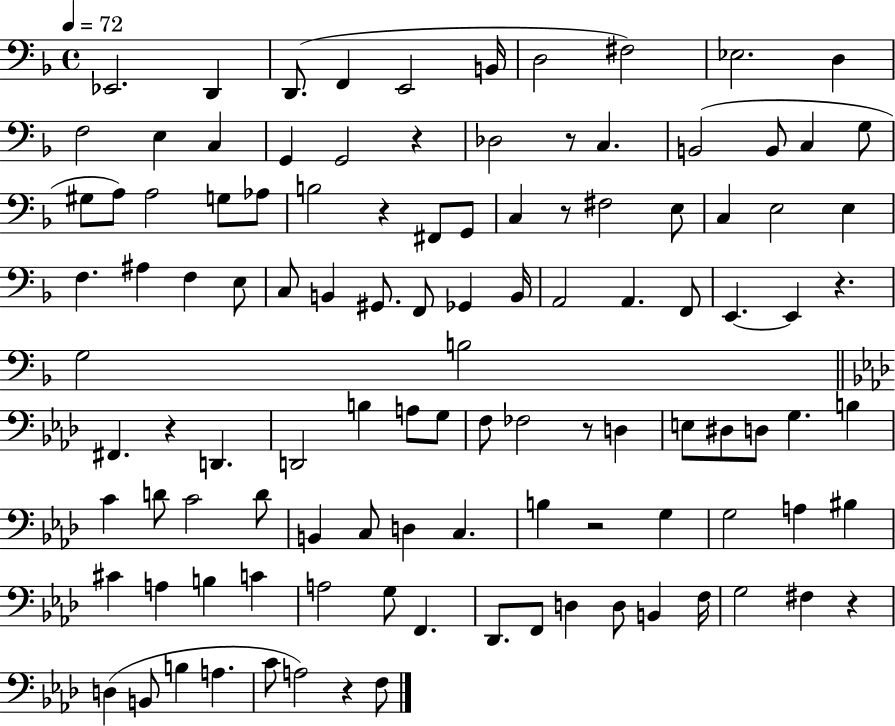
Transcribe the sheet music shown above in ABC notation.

X:1
T:
M:C
L:1/8
Q:1/4=72
K:F clef=bass
_E,,6 D,,2 | (D,,3/2 F,,2 E,,4 =B,,/2 | D,4 ^F,4) | _E,6 D,2 |
F,4 E,2 C,2 | G,,2 G,,4 z2 | _D,4 z C,3 | (=B,,4 =B,, C,2 G, |
^G, A,) A,4 =G, _A, | =B,4 z2 ^F,, G,, | C,2 z ^F,4 E, | C,2 E,4 E,2 |
F,3 ^A,2 F,2 E, | C, =B,,2 ^G,,3/2 F,, _G,,2 =B,,/2 | A,,4 A,,3 F,, | E,,3- E,,2 z3 |
G,4 =B,4 ||
K:Ab clef=bass
^F,,3 z2 =D,,3 | =D,,4 =B,2 =A, G, | F, _F,4 z =D,2 | =E, ^D, =D, G,3 =B,2 |
C2 =D C4 =D | =B,,2 C, =D,2 C,3 | =B,2 z4 G,2 | G,4 =A,2 ^B,2 |
^C2 =A,2 =B,2 =C2 | =A,4 G, F,,3 | D,,3/2 F,, =D,2 =D, =B,,2 F,/2 | G,4 ^F,2 z2 |
(=D,2 =B,, =B,2 =A,3 | C =A,4) z2 F, |]